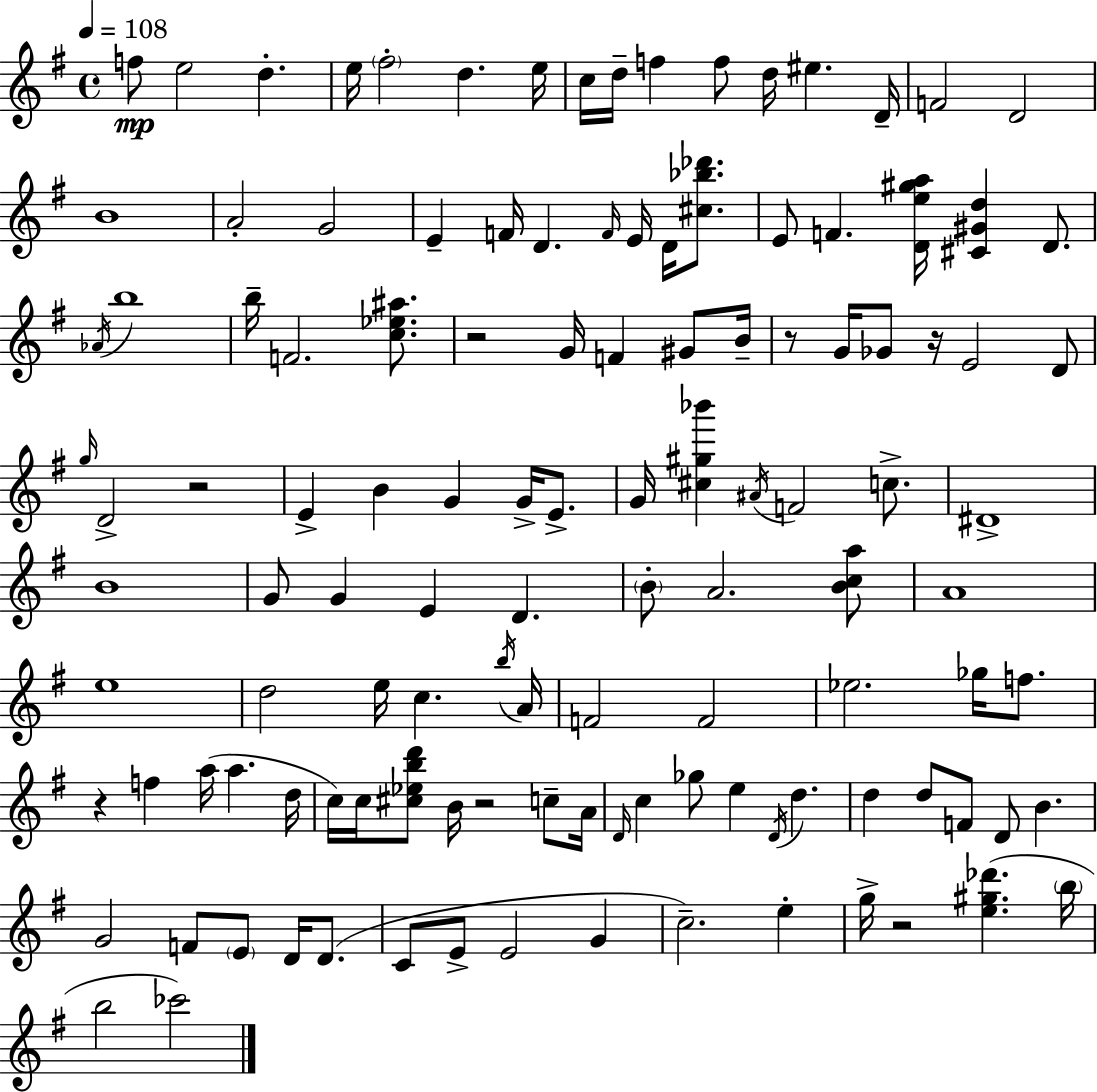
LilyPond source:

{
  \clef treble
  \time 4/4
  \defaultTimeSignature
  \key e \minor
  \tempo 4 = 108
  f''8\mp e''2 d''4.-. | e''16 \parenthesize fis''2-. d''4. e''16 | c''16 d''16-- f''4 f''8 d''16 eis''4. d'16-- | f'2 d'2 | \break b'1 | a'2-. g'2 | e'4-- f'16 d'4. \grace { f'16 } e'16 d'16 <cis'' bes'' des'''>8. | e'8 f'4. <d' e'' gis'' a''>16 <cis' gis' d''>4 d'8. | \break \acciaccatura { aes'16 } b''1 | b''16-- f'2. <c'' ees'' ais''>8. | r2 g'16 f'4 gis'8 b'16-- | r8 g'16 ges'8 r16 e'2 d'8 | \break \grace { g''16 } d'2-> r2 | e'4-> b'4 g'4 g'16-> e'8.-> | g'16 <cis'' gis'' bes'''>4 \acciaccatura { ais'16 } f'2 c''8.-> | dis'1-> | \break b'1 | g'8 g'4 e'4 d'4. | \parenthesize b'8-. a'2. <b' c'' a''>8 | a'1 | \break e''1 | d''2 e''16 c''4. \acciaccatura { b''16 } a'16 | f'2 f'2 | ees''2. ges''16 f''8. | \break r4 f''4 a''16( a''4. d''16 | c''16) c''16 <cis'' ees'' b'' d'''>8 b'16 r2 c''8-- a'16 | \grace { d'16 } c''4 ges''8 e''4 \acciaccatura { d'16 } d''4. | d''4 d''8 f'8 d'8 b'4. | \break g'2 f'8 \parenthesize e'8 d'16 d'8.( | c'8 e'8-> e'2 g'4 | c''2.--) e''4-. | g''16-> r2 <e'' gis'' des'''>4.( \parenthesize b''16 | \break b''2 ces'''2) | \bar "|."
}